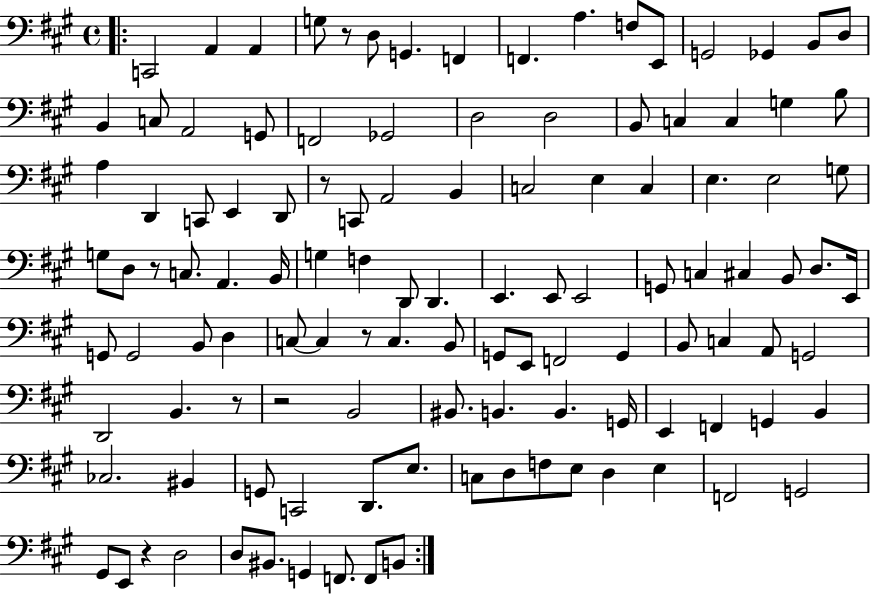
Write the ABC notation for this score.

X:1
T:
M:C
L:1/8
K:A clef=bass
|: =C,,4 A,,2 A,,2 | =G, z D, =G,,3 =F,,2 | =F,,3 A,3 =F, E,, | =G,,4 _G,,2 B,, D, |
B,,2 =C, A,,4 =G,, | =F,,4 _G,,4 | D,4 D,4 | B,, =C,2 =C,2 =G,2 B, |
A,2 D,,2 =C,, E,,2 D,, | z =C,, A,,4 B,,2 | =C,4 E,2 =C,2 | E,3 E,4 =G, |
=G, D, z =C,3/2 A,,3 B,,/2 | =G,2 =F,2 D,, D,,3 | E,,3 E,, E,,4 | =G,, =C,2 ^C,2 B,, D,3/2 E,,/2 |
=G,, =G,,4 B,, D,2 | =C,- =C,2 z =C,3 B,, | =G,, E,, =F,,4 =G,,2 | B,, =C,2 A,, =G,,4 |
D,,4 B,,3 z | z4 B,,4 | ^B,,3/2 =B,,3 =B,,3 =G,,/2 | E,,2 =F,,2 =G,,2 B,,2 |
_C,6 ^B,,2 | =G,, =C,,4 D,,3/2 E,3/2 | =C, D, =F, E, D,2 E,2 | =F,,4 =G,,4 |
G,, E,, z2 D,4 | D, ^B,,3/2 =G,,2 =F,,3/2 =F,, =B,, :|